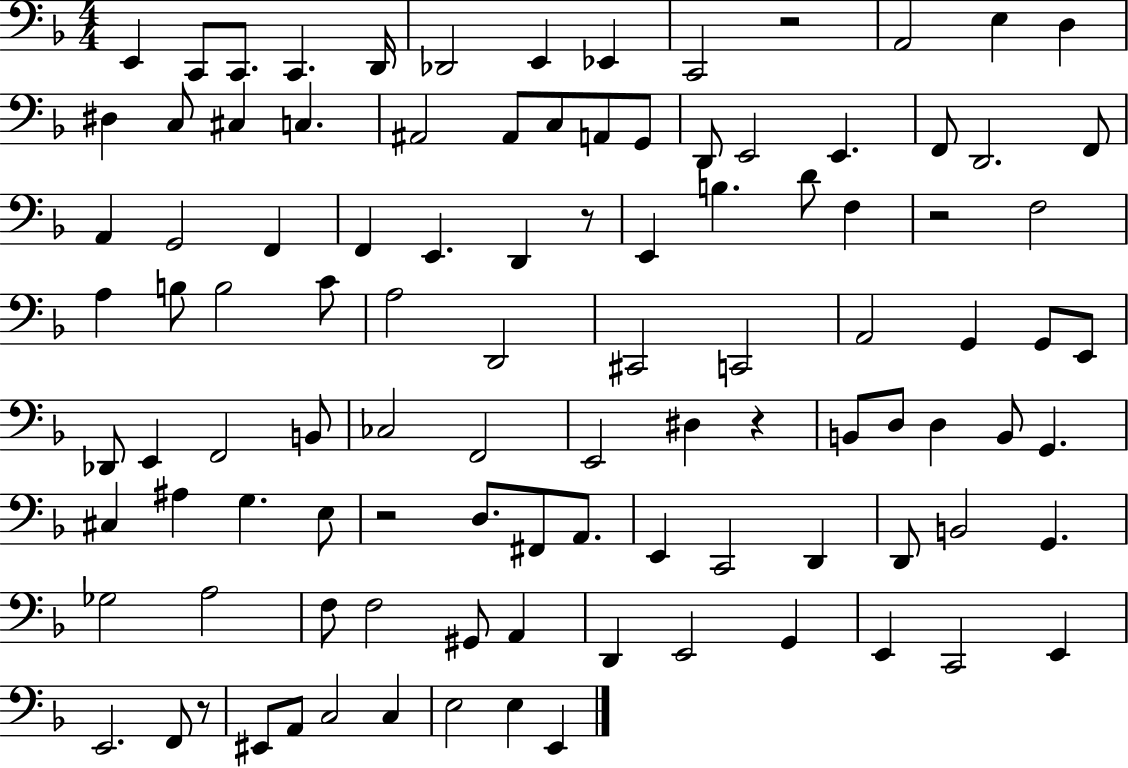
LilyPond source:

{
  \clef bass
  \numericTimeSignature
  \time 4/4
  \key f \major
  e,4 c,8 c,8. c,4. d,16 | des,2 e,4 ees,4 | c,2 r2 | a,2 e4 d4 | \break dis4 c8 cis4 c4. | ais,2 ais,8 c8 a,8 g,8 | d,8 e,2 e,4. | f,8 d,2. f,8 | \break a,4 g,2 f,4 | f,4 e,4. d,4 r8 | e,4 b4. d'8 f4 | r2 f2 | \break a4 b8 b2 c'8 | a2 d,2 | cis,2 c,2 | a,2 g,4 g,8 e,8 | \break des,8 e,4 f,2 b,8 | ces2 f,2 | e,2 dis4 r4 | b,8 d8 d4 b,8 g,4. | \break cis4 ais4 g4. e8 | r2 d8. fis,8 a,8. | e,4 c,2 d,4 | d,8 b,2 g,4. | \break ges2 a2 | f8 f2 gis,8 a,4 | d,4 e,2 g,4 | e,4 c,2 e,4 | \break e,2. f,8 r8 | eis,8 a,8 c2 c4 | e2 e4 e,4 | \bar "|."
}